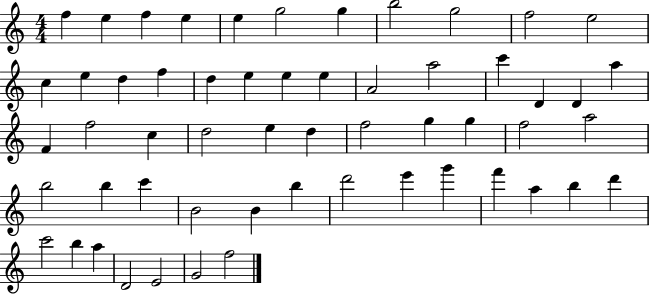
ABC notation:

X:1
T:
M:4/4
L:1/8
K:C
f2 e2 f2 e2 | e2 g4 g2 | b4 g4 | f4 e4 |
c2 e2 d2 f2 | d2 e2 e2 e2 | A4 a4 | c'2 D2 D2 a2 |
F2 f4 c2 | d4 e2 d2 | f4 g2 g2 | f4 a4 |
b4 b2 c'2 | B4 B2 b2 | d'4 e'2 g'2 | f'2 a2 b2 d'2 |
c'4 b2 a2 | D4 E4 | G4 f4 |]